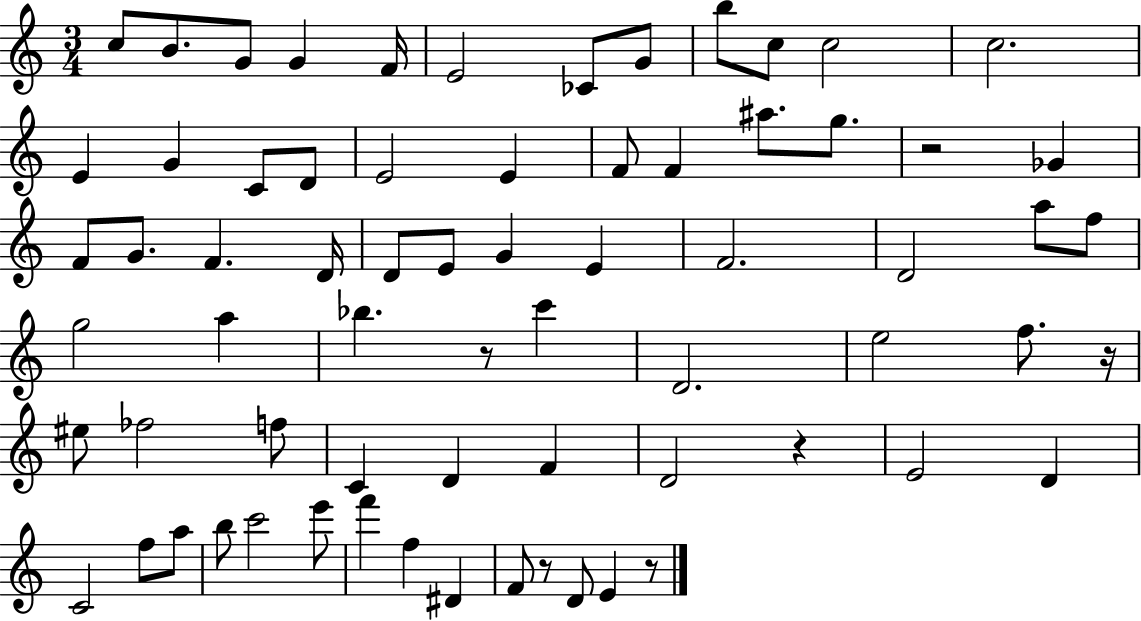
{
  \clef treble
  \numericTimeSignature
  \time 3/4
  \key c \major
  c''8 b'8. g'8 g'4 f'16 | e'2 ces'8 g'8 | b''8 c''8 c''2 | c''2. | \break e'4 g'4 c'8 d'8 | e'2 e'4 | f'8 f'4 ais''8. g''8. | r2 ges'4 | \break f'8 g'8. f'4. d'16 | d'8 e'8 g'4 e'4 | f'2. | d'2 a''8 f''8 | \break g''2 a''4 | bes''4. r8 c'''4 | d'2. | e''2 f''8. r16 | \break eis''8 fes''2 f''8 | c'4 d'4 f'4 | d'2 r4 | e'2 d'4 | \break c'2 f''8 a''8 | b''8 c'''2 e'''8 | f'''4 f''4 dis'4 | f'8 r8 d'8 e'4 r8 | \break \bar "|."
}